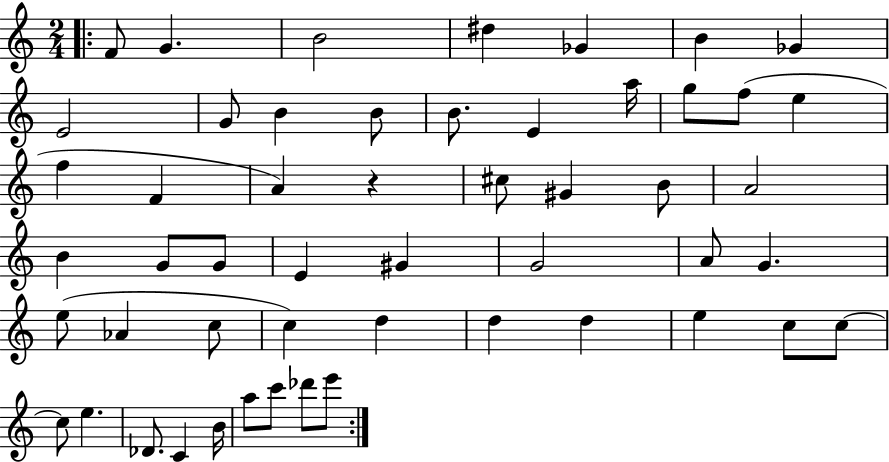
{
  \clef treble
  \numericTimeSignature
  \time 2/4
  \key c \major
  \repeat volta 2 { \bar ".|:" f'8 g'4. | b'2 | dis''4 ges'4 | b'4 ges'4 | \break e'2 | g'8 b'4 b'8 | b'8. e'4 a''16 | g''8 f''8( e''4 | \break f''4 f'4 | a'4) r4 | cis''8 gis'4 b'8 | a'2 | \break b'4 g'8 g'8 | e'4 gis'4 | g'2 | a'8 g'4. | \break e''8( aes'4 c''8 | c''4) d''4 | d''4 d''4 | e''4 c''8 c''8~ | \break c''8 e''4. | des'8. c'4 b'16 | a''8 c'''8 des'''8 e'''8 | }
}